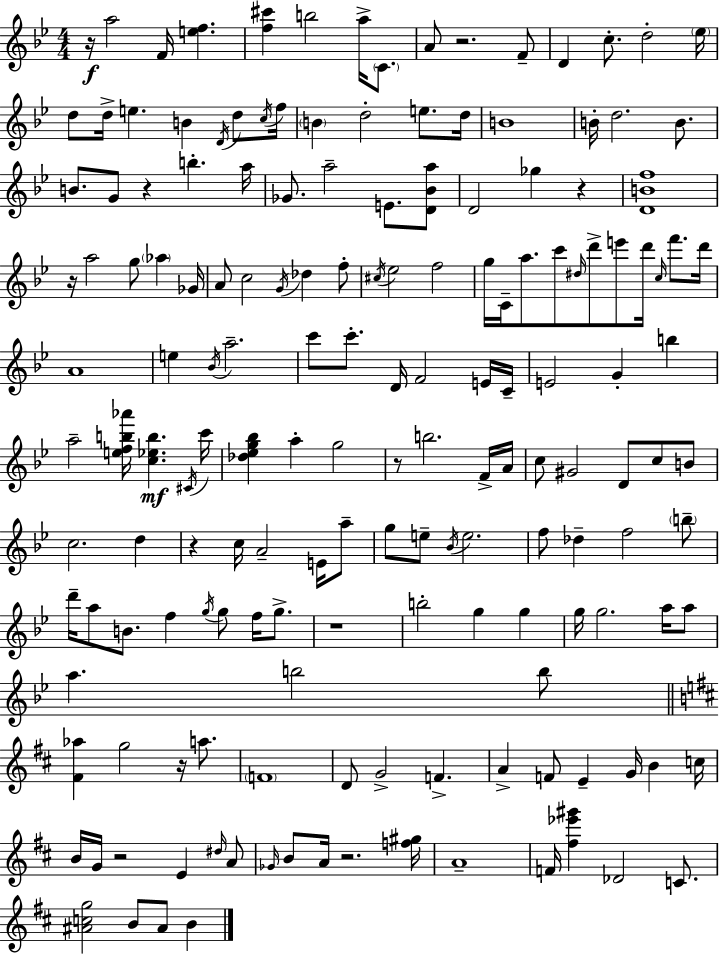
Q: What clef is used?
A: treble